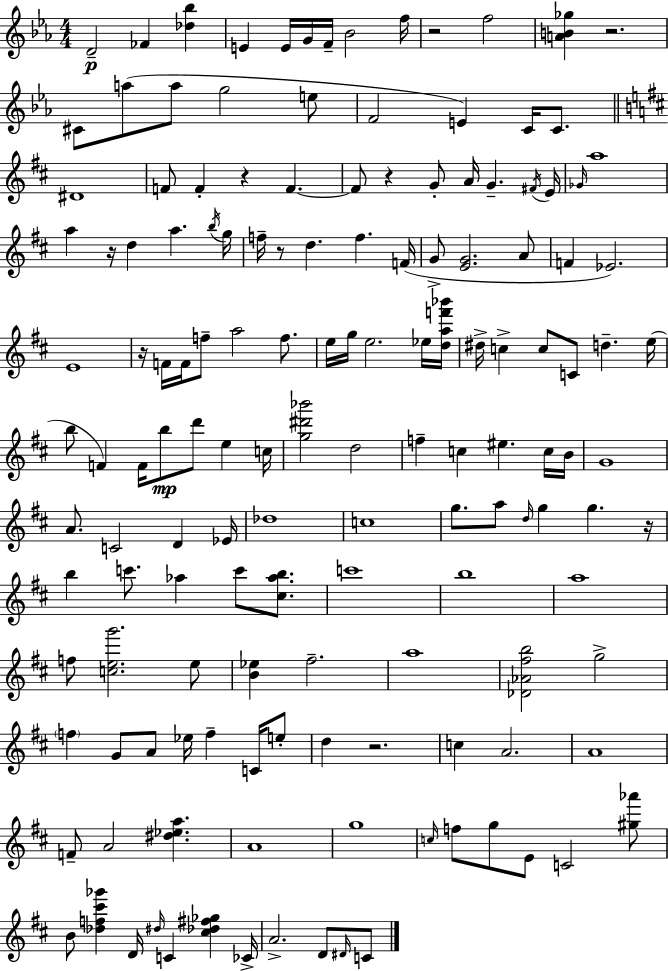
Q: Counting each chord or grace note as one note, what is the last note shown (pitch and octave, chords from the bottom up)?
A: C4